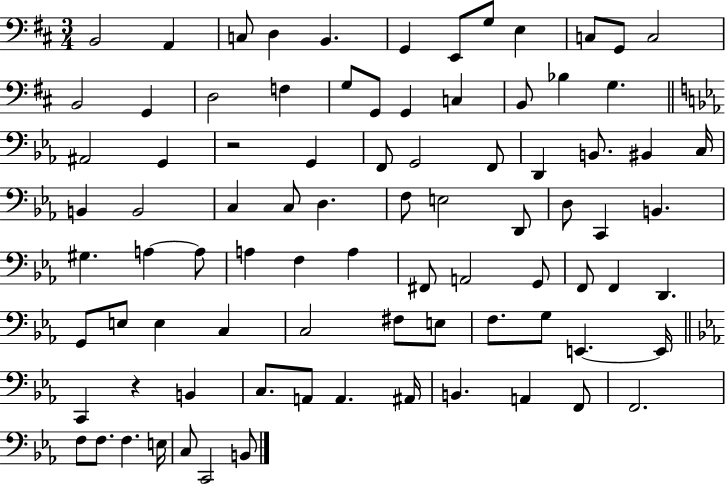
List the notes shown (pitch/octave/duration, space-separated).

B2/h A2/q C3/e D3/q B2/q. G2/q E2/e G3/e E3/q C3/e G2/e C3/h B2/h G2/q D3/h F3/q G3/e G2/e G2/q C3/q B2/e Bb3/q G3/q. A#2/h G2/q R/h G2/q F2/e G2/h F2/e D2/q B2/e. B#2/q C3/s B2/q B2/h C3/q C3/e D3/q. F3/e E3/h D2/e D3/e C2/q B2/q. G#3/q. A3/q A3/e A3/q F3/q A3/q F#2/e A2/h G2/e F2/e F2/q D2/q. G2/e E3/e E3/q C3/q C3/h F#3/e E3/e F3/e. G3/e E2/q. E2/s C2/q R/q B2/q C3/e. A2/e A2/q. A#2/s B2/q. A2/q F2/e F2/h. F3/e F3/e. F3/q. E3/s C3/e C2/h B2/e